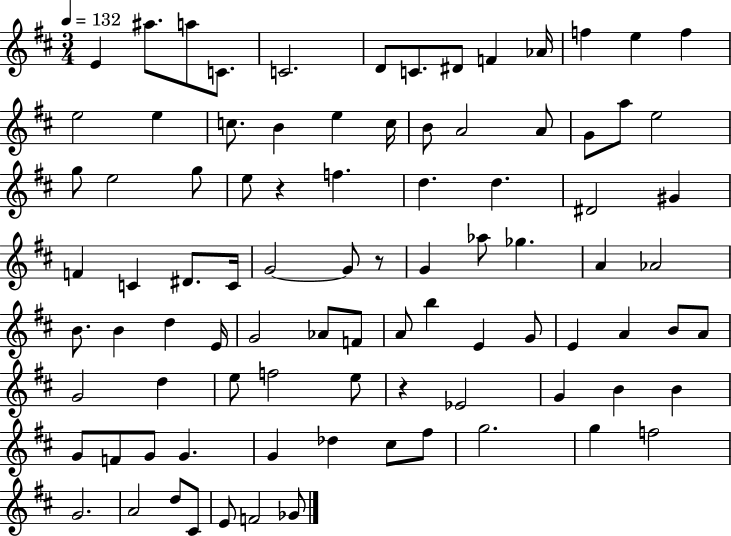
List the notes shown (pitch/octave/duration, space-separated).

E4/q A#5/e. A5/e C4/e. C4/h. D4/e C4/e. D#4/e F4/q Ab4/s F5/q E5/q F5/q E5/h E5/q C5/e. B4/q E5/q C5/s B4/e A4/h A4/e G4/e A5/e E5/h G5/e E5/h G5/e E5/e R/q F5/q. D5/q. D5/q. D#4/h G#4/q F4/q C4/q D#4/e. C4/s G4/h G4/e R/e G4/q Ab5/e Gb5/q. A4/q Ab4/h B4/e. B4/q D5/q E4/s G4/h Ab4/e F4/e A4/e B5/q E4/q G4/e E4/q A4/q B4/e A4/e G4/h D5/q E5/e F5/h E5/e R/q Eb4/h G4/q B4/q B4/q G4/e F4/e G4/e G4/q. G4/q Db5/q C#5/e F#5/e G5/h. G5/q F5/h G4/h. A4/h D5/e C#4/e E4/e F4/h Gb4/e